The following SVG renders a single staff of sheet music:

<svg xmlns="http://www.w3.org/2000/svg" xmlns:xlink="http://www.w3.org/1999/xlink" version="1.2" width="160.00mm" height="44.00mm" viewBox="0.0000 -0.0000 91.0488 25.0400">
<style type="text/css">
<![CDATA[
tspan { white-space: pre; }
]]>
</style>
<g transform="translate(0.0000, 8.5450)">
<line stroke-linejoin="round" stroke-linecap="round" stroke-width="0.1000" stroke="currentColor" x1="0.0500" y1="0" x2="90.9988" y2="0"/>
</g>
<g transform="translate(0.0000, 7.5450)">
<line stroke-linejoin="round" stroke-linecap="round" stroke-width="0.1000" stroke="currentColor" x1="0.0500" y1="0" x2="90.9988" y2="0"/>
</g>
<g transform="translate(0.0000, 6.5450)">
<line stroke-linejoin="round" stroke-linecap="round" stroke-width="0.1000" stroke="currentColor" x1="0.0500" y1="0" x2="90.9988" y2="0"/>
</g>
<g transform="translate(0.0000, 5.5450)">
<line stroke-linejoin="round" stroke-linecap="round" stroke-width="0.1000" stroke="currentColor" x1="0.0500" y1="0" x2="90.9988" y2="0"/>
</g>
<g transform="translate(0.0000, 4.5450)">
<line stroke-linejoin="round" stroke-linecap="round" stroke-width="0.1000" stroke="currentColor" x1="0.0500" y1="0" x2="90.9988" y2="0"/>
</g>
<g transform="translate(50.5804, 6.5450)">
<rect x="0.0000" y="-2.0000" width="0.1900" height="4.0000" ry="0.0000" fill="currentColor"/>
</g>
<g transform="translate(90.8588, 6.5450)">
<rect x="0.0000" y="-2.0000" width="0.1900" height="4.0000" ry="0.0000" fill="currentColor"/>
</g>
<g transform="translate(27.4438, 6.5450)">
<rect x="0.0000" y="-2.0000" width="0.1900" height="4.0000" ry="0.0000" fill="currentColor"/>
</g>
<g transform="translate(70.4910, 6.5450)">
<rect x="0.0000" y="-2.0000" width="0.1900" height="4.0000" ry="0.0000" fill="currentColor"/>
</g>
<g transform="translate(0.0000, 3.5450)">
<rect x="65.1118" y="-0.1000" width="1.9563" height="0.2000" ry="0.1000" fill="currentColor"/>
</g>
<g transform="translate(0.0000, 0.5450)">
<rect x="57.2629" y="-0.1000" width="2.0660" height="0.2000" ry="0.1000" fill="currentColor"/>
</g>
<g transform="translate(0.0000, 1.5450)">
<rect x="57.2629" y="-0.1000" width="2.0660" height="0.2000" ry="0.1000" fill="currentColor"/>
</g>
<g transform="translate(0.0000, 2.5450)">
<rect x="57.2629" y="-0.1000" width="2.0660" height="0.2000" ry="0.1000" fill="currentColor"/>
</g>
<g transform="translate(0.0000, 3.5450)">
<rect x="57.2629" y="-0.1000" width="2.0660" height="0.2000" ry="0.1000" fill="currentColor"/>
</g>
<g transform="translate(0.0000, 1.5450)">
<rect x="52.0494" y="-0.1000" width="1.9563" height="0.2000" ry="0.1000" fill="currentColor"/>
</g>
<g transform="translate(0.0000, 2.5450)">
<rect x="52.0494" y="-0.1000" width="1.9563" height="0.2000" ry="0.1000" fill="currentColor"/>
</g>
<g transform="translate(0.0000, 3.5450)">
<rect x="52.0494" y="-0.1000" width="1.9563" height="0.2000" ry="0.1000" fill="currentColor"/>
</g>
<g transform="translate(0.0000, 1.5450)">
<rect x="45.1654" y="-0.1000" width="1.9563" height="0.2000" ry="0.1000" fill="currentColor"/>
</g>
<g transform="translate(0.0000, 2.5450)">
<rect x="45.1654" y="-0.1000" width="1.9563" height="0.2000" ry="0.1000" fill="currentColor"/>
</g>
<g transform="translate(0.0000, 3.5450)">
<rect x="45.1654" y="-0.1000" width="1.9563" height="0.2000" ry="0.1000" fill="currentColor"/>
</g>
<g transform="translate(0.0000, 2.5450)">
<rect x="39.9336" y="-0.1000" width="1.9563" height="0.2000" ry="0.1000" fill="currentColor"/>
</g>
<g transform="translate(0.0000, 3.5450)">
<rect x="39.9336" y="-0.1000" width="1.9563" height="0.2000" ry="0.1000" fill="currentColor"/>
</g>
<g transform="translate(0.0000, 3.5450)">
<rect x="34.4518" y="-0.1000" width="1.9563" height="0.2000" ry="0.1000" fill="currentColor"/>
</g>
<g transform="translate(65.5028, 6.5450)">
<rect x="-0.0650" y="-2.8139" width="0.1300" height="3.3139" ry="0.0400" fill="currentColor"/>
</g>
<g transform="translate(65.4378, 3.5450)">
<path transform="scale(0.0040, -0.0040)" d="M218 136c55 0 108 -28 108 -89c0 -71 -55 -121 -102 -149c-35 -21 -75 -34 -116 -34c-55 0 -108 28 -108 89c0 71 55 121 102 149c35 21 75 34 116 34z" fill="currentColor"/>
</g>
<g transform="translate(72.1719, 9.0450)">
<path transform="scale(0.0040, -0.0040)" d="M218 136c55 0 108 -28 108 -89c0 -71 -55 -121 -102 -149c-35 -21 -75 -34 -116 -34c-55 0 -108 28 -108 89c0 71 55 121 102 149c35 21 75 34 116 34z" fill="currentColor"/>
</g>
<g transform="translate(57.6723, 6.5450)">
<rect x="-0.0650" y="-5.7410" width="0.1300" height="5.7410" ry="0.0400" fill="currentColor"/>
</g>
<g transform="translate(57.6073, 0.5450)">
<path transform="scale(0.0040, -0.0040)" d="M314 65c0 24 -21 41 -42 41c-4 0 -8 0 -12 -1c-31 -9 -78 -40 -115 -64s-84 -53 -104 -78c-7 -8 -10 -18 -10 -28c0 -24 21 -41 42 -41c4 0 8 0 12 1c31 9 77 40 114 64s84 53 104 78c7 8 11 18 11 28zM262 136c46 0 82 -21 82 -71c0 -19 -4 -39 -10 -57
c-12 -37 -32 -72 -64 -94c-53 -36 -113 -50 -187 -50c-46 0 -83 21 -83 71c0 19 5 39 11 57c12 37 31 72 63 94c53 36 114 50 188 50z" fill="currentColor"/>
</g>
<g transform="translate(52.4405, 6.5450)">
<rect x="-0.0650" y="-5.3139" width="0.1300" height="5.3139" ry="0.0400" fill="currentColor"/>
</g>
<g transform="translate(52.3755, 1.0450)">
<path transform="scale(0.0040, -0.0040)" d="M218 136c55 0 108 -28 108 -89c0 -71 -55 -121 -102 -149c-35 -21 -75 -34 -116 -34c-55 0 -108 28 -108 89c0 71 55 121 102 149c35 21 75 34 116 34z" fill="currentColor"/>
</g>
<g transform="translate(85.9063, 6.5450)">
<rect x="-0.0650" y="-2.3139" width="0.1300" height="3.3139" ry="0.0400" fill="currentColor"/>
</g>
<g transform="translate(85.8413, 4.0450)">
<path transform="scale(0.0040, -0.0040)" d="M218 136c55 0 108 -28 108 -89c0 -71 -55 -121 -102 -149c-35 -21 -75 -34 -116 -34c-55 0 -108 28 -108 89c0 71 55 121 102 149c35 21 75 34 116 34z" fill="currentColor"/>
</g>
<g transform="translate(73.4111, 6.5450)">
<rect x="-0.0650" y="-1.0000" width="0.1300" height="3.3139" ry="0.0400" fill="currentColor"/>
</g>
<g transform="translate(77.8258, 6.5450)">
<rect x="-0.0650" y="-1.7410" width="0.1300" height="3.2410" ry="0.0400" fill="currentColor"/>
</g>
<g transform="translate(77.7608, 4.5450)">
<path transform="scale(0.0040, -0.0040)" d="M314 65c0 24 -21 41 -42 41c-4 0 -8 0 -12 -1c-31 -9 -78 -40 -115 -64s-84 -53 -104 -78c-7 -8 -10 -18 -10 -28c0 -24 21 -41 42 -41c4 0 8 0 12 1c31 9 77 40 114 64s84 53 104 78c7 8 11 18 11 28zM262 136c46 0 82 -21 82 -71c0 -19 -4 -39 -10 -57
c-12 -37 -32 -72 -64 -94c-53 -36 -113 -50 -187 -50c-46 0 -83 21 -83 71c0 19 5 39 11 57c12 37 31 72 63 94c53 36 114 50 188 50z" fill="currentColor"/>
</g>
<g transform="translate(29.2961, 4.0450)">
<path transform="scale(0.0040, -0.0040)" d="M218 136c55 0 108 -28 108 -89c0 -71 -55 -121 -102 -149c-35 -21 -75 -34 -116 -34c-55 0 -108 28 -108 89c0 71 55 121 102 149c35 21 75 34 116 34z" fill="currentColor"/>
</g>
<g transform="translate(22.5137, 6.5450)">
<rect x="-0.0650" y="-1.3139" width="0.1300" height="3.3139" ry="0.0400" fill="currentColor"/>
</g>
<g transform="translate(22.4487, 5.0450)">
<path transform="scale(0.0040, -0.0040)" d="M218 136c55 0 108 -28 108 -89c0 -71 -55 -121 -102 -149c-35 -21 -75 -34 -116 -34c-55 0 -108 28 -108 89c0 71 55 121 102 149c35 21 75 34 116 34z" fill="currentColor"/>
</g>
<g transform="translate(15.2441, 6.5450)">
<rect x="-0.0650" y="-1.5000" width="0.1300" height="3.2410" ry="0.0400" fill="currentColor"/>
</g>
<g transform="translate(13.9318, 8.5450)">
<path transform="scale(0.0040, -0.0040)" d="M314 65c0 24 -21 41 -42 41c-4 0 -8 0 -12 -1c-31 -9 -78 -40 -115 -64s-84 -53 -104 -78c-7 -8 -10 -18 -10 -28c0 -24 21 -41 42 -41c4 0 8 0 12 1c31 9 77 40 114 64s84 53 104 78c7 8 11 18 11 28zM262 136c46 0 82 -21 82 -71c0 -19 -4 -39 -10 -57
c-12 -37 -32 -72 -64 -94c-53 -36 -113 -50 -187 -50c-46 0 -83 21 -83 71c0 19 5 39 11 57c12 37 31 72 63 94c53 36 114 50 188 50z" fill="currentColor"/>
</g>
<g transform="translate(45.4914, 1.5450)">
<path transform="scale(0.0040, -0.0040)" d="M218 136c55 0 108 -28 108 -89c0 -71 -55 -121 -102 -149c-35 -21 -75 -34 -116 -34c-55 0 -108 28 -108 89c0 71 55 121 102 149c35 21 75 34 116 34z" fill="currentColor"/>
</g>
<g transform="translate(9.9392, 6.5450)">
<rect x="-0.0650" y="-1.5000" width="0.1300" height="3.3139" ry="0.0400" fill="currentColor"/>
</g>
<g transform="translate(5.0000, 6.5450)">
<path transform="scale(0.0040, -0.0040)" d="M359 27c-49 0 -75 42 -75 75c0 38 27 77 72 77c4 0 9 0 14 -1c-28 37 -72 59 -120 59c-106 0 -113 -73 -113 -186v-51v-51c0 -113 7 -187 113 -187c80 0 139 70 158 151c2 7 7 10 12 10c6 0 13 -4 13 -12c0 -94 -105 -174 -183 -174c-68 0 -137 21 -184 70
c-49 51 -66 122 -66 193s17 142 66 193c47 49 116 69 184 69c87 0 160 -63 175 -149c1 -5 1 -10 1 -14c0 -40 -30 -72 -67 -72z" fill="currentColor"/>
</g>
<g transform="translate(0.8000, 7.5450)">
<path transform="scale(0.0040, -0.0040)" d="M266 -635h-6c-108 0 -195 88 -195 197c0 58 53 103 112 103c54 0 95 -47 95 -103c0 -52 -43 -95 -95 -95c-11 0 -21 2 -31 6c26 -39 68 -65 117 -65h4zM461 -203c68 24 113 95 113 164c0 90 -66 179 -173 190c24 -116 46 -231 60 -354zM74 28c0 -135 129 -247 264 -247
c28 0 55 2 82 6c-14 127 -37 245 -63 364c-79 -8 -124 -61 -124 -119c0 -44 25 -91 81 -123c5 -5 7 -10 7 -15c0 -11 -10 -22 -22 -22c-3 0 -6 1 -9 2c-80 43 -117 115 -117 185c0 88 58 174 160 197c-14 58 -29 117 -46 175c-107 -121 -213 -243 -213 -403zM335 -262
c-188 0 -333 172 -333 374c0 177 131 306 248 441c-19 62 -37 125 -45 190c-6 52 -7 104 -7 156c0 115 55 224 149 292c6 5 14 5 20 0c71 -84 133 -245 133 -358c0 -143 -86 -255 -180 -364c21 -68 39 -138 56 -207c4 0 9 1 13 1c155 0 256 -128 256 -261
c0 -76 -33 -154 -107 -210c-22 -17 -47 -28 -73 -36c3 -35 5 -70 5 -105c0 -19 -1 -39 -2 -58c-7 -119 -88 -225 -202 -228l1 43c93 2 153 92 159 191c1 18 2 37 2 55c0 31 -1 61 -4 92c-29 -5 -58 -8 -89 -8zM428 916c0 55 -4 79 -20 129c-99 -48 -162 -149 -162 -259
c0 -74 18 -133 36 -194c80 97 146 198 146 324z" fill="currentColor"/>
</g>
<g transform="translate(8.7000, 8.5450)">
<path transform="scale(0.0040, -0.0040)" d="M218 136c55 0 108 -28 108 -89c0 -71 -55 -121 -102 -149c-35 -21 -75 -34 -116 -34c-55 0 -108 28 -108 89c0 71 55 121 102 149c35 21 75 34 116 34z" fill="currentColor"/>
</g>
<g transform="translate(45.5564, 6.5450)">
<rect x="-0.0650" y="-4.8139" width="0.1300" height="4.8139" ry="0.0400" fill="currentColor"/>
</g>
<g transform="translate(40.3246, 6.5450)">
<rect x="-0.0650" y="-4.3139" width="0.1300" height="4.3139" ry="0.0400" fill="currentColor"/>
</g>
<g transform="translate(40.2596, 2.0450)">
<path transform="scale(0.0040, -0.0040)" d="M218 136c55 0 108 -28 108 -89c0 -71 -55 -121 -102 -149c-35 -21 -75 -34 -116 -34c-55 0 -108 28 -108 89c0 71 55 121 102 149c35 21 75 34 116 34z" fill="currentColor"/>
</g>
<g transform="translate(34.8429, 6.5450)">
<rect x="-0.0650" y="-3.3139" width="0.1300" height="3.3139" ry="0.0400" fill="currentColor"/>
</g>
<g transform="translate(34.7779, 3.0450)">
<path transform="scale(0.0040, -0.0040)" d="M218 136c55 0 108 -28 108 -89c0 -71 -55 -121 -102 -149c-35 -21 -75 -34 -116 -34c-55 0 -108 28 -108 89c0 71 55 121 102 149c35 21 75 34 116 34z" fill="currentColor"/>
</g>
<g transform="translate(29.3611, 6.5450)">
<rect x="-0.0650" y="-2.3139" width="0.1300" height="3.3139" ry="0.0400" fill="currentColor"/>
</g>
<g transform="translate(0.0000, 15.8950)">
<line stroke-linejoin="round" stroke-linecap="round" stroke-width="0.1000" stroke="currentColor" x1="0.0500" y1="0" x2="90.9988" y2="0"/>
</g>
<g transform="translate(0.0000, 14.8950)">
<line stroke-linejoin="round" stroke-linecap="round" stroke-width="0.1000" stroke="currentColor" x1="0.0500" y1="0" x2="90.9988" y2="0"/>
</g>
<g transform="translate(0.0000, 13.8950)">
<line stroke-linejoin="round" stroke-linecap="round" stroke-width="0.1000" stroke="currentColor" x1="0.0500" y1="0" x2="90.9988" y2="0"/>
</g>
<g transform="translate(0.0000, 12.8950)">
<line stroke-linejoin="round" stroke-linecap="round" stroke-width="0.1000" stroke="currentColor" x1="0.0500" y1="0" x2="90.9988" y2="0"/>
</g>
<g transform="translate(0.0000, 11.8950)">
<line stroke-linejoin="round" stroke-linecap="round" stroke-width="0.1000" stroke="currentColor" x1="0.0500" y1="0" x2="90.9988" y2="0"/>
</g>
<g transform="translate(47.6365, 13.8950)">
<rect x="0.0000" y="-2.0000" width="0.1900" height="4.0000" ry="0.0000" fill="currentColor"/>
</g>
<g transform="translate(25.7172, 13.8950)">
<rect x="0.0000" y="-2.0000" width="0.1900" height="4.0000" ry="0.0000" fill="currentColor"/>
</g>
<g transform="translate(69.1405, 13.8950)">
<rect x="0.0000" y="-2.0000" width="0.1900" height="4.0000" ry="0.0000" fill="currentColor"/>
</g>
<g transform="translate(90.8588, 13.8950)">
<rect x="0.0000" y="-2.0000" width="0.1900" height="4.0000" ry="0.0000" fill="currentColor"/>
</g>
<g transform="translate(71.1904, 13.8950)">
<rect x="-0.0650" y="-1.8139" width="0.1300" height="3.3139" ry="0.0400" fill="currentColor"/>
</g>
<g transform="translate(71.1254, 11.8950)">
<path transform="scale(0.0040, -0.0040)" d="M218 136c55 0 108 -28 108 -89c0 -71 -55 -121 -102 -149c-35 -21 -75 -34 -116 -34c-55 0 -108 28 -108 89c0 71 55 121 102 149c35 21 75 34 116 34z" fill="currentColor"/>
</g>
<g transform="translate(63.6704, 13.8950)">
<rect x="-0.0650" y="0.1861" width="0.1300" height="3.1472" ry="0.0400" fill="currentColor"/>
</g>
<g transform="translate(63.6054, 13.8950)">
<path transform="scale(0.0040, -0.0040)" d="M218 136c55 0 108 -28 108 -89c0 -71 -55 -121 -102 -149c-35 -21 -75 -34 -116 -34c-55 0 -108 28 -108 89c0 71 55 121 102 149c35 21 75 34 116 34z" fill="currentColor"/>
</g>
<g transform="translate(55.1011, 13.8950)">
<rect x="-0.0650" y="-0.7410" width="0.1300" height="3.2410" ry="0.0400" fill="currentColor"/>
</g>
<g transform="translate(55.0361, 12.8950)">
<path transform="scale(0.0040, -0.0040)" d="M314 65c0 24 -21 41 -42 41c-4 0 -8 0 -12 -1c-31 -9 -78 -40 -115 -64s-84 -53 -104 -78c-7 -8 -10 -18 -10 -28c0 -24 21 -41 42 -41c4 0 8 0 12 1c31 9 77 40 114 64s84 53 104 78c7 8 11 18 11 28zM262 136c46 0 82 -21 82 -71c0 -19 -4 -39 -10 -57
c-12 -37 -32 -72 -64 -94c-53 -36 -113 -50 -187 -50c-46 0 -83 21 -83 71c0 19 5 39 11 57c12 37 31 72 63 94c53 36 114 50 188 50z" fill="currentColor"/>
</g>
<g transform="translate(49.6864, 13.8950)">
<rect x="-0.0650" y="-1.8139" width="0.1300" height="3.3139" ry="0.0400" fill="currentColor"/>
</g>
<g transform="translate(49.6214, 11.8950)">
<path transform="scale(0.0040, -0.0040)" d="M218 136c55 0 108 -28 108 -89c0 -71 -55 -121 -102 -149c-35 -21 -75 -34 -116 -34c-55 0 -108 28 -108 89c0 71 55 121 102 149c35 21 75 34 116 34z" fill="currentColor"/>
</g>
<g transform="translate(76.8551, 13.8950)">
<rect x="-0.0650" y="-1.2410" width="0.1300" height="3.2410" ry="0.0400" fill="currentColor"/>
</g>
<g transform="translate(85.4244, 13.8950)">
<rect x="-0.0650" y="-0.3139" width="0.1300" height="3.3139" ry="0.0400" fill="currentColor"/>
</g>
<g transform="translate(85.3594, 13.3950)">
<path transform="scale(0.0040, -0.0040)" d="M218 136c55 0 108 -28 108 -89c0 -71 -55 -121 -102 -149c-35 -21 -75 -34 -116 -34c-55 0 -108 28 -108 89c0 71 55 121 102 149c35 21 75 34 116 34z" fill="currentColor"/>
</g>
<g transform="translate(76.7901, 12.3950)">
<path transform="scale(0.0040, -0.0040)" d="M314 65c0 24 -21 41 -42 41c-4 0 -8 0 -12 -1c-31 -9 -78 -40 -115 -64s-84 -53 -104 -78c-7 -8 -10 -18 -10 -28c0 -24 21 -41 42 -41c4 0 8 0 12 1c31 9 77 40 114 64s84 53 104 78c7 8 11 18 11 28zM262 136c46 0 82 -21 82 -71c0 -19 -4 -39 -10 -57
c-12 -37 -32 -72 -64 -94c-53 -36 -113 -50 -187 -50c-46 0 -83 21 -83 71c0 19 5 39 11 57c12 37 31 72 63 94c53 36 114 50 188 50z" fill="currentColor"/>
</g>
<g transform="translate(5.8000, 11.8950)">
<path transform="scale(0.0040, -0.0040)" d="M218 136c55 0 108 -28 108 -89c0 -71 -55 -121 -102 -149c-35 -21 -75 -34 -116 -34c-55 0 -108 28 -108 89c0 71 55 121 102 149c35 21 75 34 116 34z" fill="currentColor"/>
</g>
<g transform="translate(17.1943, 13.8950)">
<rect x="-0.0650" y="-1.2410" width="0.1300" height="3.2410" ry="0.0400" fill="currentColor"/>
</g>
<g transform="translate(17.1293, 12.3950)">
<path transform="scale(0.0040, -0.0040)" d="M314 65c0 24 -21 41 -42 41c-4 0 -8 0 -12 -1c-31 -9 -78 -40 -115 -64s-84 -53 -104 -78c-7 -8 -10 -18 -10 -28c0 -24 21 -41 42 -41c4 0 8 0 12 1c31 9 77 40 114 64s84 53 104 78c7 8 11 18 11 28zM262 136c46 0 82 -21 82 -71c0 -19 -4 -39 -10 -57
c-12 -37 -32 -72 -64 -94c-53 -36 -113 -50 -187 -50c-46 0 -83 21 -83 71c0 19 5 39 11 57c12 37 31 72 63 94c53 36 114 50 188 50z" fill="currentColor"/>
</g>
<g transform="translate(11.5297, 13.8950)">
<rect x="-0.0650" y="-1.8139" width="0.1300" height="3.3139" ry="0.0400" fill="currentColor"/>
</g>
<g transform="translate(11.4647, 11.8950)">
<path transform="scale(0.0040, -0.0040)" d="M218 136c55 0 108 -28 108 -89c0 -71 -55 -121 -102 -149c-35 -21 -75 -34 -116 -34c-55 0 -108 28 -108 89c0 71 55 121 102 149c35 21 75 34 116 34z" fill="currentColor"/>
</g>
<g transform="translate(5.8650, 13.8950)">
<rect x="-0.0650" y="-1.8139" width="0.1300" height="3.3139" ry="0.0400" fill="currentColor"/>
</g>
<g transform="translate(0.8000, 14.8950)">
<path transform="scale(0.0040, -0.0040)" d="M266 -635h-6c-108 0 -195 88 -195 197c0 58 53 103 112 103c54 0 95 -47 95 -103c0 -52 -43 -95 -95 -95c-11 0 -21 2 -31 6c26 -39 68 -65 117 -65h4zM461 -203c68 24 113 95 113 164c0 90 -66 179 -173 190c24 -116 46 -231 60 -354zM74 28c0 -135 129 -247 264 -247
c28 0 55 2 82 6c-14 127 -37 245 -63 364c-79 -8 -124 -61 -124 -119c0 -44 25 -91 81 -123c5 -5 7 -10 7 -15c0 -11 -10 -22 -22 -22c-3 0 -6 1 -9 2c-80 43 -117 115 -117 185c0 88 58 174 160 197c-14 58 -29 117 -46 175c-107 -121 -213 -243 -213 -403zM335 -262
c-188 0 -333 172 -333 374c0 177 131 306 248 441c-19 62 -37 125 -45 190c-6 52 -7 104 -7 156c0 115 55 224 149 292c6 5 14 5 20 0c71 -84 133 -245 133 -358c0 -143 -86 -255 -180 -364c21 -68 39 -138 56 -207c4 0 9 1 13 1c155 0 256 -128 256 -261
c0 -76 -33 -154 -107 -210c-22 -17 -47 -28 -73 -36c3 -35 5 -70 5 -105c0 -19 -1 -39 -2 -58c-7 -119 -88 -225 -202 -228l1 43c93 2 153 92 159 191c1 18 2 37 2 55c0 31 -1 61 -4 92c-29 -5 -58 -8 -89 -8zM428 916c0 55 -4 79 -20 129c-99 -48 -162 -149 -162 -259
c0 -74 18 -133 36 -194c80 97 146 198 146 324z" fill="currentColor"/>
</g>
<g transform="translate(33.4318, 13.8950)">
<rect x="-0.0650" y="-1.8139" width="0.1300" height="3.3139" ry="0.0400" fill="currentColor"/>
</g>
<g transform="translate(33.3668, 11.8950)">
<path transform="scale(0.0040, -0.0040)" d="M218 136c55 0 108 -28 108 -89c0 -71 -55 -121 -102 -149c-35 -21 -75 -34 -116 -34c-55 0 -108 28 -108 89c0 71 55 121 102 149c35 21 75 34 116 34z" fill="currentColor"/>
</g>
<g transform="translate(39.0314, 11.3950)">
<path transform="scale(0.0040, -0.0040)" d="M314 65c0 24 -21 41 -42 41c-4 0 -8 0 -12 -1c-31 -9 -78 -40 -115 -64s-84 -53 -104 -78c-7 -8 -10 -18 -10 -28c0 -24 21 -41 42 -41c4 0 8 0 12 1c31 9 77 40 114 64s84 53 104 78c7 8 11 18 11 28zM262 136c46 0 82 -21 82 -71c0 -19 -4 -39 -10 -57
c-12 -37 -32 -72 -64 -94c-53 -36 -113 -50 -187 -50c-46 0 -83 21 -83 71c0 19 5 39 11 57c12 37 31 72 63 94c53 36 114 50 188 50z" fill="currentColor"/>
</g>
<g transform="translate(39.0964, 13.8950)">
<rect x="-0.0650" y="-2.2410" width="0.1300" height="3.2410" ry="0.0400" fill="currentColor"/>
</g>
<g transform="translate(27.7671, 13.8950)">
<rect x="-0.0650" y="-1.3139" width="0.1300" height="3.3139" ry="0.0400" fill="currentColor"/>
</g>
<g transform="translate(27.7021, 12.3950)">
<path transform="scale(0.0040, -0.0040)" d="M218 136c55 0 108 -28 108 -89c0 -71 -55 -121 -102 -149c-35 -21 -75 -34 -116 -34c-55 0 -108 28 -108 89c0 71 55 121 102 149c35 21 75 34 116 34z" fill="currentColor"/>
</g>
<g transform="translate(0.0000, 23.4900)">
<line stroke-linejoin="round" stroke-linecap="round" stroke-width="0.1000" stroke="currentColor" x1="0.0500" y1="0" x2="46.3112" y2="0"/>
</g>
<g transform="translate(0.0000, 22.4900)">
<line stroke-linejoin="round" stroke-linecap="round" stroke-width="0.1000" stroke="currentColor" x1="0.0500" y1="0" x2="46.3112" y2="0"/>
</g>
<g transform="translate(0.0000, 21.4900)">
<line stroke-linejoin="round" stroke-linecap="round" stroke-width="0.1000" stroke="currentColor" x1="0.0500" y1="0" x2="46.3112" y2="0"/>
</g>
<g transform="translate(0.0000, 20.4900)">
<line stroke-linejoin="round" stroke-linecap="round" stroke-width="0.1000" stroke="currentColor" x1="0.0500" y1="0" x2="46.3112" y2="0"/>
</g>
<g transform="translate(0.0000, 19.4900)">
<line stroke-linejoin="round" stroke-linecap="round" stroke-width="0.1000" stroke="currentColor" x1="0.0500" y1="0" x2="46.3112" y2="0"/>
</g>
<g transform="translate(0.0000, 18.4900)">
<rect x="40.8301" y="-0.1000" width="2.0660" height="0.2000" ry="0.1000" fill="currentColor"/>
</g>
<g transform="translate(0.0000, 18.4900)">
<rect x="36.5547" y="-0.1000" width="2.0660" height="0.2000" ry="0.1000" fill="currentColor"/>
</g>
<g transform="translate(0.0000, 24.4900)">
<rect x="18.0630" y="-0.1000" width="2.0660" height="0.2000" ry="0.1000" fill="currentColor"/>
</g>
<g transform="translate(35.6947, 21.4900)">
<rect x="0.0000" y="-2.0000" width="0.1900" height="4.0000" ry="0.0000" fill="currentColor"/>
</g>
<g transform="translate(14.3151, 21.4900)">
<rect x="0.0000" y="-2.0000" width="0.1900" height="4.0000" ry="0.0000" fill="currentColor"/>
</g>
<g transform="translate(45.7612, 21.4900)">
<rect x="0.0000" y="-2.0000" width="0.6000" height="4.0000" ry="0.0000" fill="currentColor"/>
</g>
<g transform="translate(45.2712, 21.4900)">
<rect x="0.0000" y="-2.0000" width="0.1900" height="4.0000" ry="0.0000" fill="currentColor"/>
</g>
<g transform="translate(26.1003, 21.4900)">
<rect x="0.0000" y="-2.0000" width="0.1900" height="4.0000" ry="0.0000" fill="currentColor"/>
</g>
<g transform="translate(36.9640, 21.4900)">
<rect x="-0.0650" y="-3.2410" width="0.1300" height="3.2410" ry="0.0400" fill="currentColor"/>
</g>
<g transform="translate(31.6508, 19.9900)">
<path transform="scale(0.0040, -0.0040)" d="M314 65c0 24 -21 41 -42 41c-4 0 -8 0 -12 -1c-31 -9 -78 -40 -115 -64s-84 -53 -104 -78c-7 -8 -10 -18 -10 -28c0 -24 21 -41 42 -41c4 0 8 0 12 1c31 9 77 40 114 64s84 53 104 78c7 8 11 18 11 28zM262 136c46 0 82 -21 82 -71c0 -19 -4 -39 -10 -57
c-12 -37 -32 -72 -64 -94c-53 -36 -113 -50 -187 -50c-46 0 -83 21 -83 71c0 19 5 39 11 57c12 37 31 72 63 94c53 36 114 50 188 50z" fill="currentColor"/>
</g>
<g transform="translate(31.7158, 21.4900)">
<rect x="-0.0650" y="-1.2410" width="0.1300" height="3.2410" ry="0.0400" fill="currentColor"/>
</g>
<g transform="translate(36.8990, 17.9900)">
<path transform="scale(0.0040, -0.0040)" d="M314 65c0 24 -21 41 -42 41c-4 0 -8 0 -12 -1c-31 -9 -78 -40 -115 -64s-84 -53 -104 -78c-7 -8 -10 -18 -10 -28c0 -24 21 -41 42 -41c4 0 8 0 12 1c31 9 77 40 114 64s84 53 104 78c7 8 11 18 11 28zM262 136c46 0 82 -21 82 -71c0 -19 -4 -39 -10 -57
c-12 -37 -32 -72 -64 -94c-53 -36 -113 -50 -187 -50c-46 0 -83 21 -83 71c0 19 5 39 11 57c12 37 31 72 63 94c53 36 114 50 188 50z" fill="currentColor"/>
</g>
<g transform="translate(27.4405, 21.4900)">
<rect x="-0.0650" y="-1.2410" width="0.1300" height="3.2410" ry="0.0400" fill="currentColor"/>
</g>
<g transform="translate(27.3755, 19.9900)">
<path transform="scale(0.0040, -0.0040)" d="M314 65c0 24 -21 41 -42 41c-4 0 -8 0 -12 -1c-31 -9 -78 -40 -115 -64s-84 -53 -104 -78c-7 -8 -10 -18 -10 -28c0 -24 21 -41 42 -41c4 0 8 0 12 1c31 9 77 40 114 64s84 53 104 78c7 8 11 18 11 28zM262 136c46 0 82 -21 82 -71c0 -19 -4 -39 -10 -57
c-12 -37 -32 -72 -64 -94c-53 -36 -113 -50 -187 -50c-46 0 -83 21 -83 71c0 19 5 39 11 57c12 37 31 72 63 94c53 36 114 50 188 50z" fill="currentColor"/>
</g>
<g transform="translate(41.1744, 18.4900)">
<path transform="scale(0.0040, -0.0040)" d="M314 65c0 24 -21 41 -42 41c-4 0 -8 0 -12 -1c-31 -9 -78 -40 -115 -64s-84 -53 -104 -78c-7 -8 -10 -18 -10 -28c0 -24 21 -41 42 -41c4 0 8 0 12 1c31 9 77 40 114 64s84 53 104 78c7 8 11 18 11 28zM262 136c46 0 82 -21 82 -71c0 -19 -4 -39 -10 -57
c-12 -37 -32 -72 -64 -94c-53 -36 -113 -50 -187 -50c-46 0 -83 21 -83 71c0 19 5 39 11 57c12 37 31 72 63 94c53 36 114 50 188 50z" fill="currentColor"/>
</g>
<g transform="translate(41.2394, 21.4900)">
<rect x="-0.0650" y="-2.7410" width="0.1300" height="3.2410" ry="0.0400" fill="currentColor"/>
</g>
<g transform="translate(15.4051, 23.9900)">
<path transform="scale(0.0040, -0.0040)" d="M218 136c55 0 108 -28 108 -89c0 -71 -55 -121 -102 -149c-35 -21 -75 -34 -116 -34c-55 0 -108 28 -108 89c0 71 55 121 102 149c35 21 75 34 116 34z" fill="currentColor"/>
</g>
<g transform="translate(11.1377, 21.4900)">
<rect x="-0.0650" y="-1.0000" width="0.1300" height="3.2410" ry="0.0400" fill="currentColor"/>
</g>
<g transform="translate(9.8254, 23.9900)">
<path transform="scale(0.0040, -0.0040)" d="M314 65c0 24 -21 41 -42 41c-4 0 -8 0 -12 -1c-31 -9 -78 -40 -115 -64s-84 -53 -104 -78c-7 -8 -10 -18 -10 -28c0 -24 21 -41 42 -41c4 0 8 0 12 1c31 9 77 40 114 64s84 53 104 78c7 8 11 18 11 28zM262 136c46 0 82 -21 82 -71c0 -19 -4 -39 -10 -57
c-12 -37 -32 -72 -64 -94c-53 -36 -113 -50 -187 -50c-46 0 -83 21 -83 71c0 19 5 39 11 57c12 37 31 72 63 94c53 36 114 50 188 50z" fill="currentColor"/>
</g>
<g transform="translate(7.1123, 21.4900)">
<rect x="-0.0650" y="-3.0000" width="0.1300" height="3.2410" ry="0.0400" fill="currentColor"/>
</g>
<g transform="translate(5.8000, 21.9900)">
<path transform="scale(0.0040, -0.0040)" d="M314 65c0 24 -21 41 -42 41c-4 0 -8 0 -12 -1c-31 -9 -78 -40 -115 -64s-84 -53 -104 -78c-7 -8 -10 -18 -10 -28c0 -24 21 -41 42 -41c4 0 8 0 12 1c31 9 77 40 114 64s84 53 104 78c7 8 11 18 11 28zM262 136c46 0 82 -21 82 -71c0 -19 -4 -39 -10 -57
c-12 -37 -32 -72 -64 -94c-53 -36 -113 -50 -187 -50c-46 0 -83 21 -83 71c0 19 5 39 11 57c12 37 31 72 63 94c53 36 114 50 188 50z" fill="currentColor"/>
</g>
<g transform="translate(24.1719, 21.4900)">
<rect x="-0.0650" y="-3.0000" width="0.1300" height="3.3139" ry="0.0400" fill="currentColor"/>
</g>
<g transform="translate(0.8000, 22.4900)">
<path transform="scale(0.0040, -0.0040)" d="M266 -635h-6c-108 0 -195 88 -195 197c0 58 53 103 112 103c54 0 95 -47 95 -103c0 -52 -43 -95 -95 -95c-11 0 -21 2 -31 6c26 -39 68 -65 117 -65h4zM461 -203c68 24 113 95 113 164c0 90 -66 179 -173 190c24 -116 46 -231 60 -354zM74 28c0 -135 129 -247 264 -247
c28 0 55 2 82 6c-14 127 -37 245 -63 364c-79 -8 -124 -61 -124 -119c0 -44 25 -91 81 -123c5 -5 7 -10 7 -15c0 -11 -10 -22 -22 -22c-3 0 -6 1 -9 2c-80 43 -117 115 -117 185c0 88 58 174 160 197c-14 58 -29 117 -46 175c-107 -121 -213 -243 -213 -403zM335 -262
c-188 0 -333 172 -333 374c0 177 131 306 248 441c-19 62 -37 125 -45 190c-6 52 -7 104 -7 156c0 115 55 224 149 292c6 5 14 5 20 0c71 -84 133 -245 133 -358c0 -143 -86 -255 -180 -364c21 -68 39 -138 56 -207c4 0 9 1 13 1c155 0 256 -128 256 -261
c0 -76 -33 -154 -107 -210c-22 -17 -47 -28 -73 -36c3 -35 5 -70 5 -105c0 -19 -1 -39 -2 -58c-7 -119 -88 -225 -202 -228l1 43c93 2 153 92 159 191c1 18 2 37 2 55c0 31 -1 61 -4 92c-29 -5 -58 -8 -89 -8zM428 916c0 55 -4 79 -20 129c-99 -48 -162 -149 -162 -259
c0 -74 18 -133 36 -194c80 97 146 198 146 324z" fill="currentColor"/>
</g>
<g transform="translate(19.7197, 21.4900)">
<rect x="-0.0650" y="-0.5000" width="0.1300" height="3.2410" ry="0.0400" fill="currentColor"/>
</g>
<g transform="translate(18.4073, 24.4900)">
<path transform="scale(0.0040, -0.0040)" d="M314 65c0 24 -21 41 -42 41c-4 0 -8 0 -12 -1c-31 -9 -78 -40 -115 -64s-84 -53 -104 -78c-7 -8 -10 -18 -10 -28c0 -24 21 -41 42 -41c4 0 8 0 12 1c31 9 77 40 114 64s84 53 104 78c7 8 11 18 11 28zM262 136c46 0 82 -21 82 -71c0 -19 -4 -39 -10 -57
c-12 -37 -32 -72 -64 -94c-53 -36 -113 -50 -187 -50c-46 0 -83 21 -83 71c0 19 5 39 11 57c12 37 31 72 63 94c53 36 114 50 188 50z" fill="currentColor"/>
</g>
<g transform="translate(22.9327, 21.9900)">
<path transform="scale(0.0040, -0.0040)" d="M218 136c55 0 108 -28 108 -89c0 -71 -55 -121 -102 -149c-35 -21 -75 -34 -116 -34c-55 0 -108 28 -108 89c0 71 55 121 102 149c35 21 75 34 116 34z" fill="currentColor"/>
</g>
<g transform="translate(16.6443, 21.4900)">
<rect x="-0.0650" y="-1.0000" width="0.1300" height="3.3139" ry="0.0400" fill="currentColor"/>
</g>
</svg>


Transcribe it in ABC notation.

X:1
T:
M:C
L:1/8
K:C
E2 E4 e2 | g2 b2 d'2 e'2 | f'2 g'4 a2 | D2 f4 g2 |
f2 f2 e4 | e2 f2 g4 | f2 d4 B2 | f2 e4 c2 |
A4 D4 | D2 C4 A2 | e4 e4 | b4 a4 |]